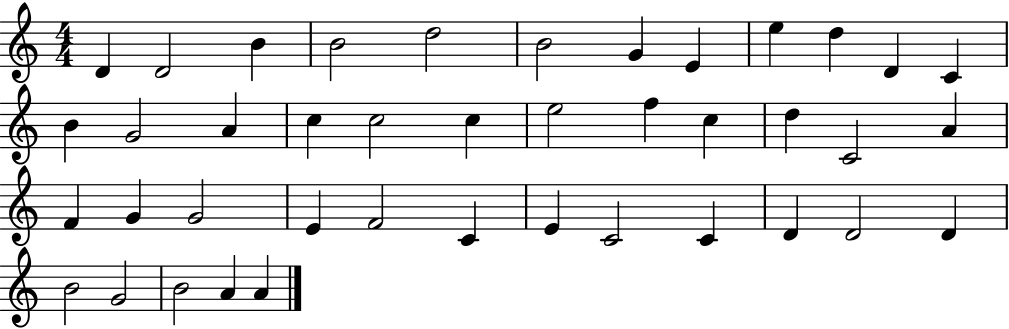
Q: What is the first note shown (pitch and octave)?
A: D4